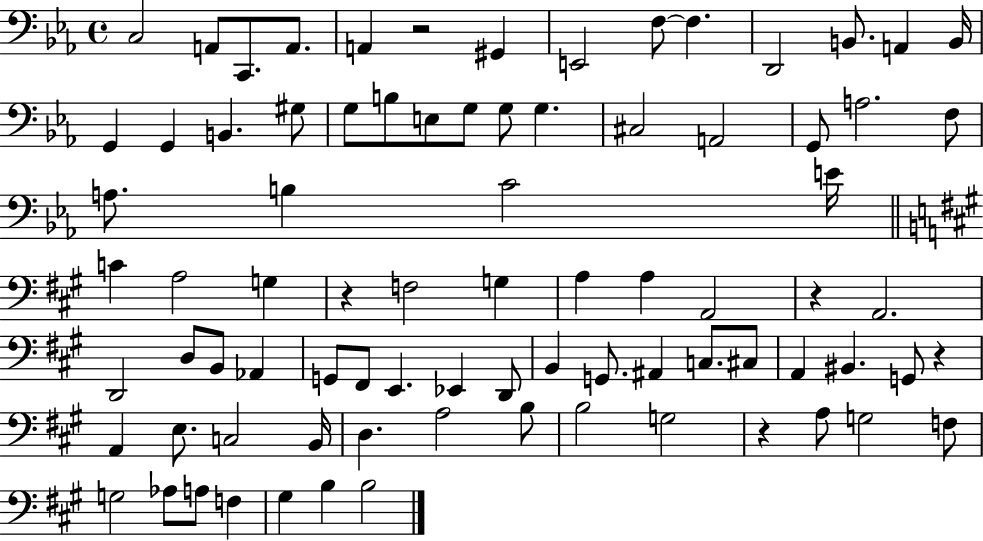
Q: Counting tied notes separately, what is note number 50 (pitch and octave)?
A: D2